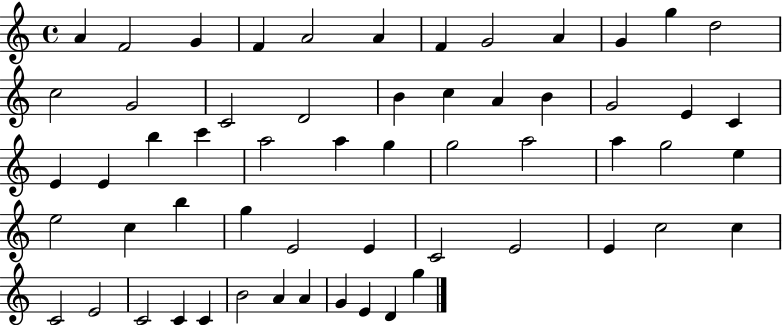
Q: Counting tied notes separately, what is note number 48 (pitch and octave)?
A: E4